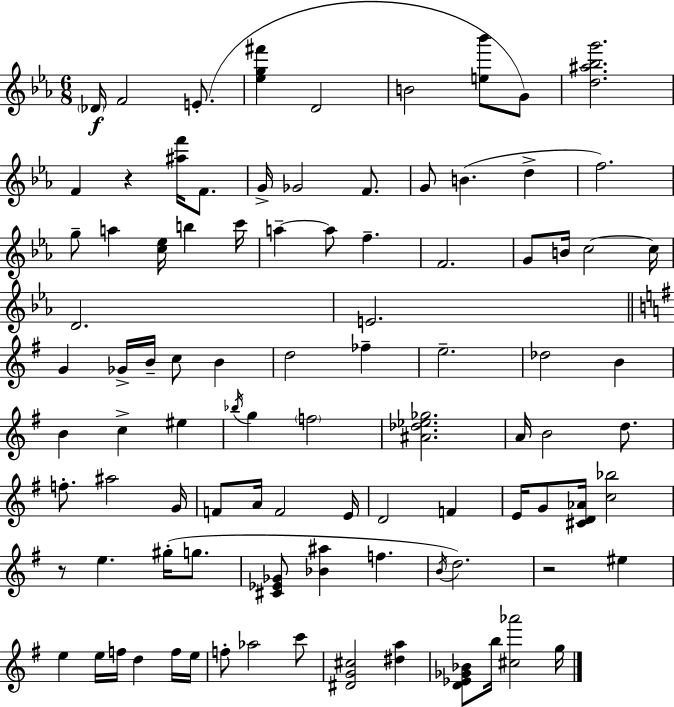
{
  \clef treble
  \numericTimeSignature
  \time 6/8
  \key c \minor
  \parenthesize des'16\f f'2 e'8.-.( | <ees'' g'' fis'''>4 d'2 | b'2 <e'' bes'''>8 g'8) | <d'' ais'' bes'' g'''>2. | \break f'4 r4 <ais'' f'''>16 f'8. | g'16-> ges'2 f'8. | g'8 b'4.( d''4-> | f''2.) | \break g''8-- a''4 <c'' ees''>16 b''4 c'''16 | a''4--~ a''8 f''4.-- | f'2. | g'8 b'16 c''2~ c''16 | \break d'2. | e'2. | \bar "||" \break \key e \minor g'4 ges'16-> b'16-- c''8 b'4 | d''2 fes''4-- | e''2.-- | des''2 b'4 | \break b'4 c''4-> eis''4 | \acciaccatura { bes''16 } g''4 \parenthesize f''2 | <ais' des'' ees'' ges''>2. | a'16 b'2 d''8. | \break f''8.-. ais''2 g'16 | f'8 a'16 f'2 e'16 | d'2 f'4 | e'16 g'8 <cis' d' aes'>16 <c'' bes''>2 | \break r8 e''4. gis''16-.( g''8. | <cis' ees' ges'>8 <bes' ais''>4 f''4. | \acciaccatura { b'16 }) d''2. | r2 eis''4 | \break e''4 e''16 f''16 d''4 f''16 e''16 | f''8-. aes''2 c'''8 | <dis' g' cis''>2 <dis'' a''>4 | <d' ees' ges' bes'>8 b''16 <cis'' aes'''>2 g''16 | \break \bar "|."
}